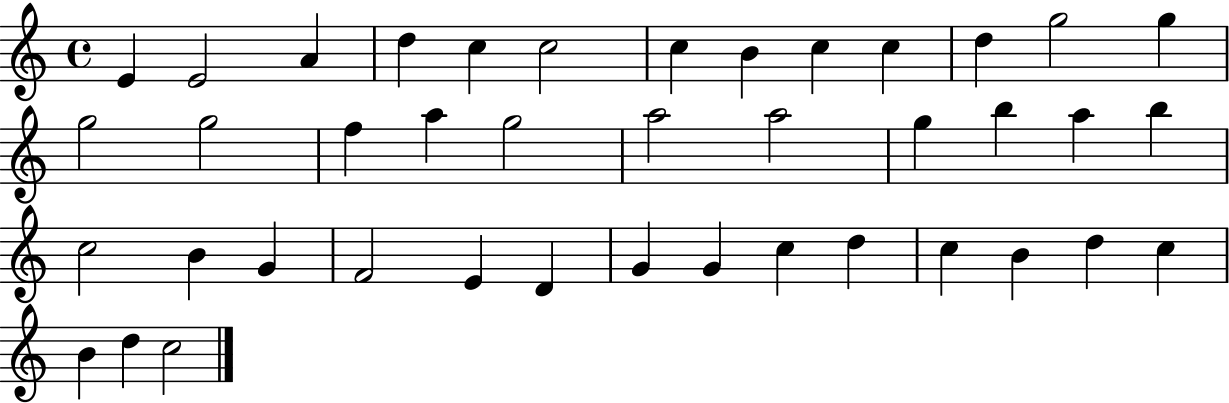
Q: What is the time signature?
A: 4/4